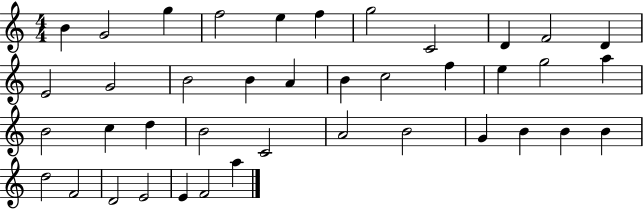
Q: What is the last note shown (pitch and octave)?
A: A5